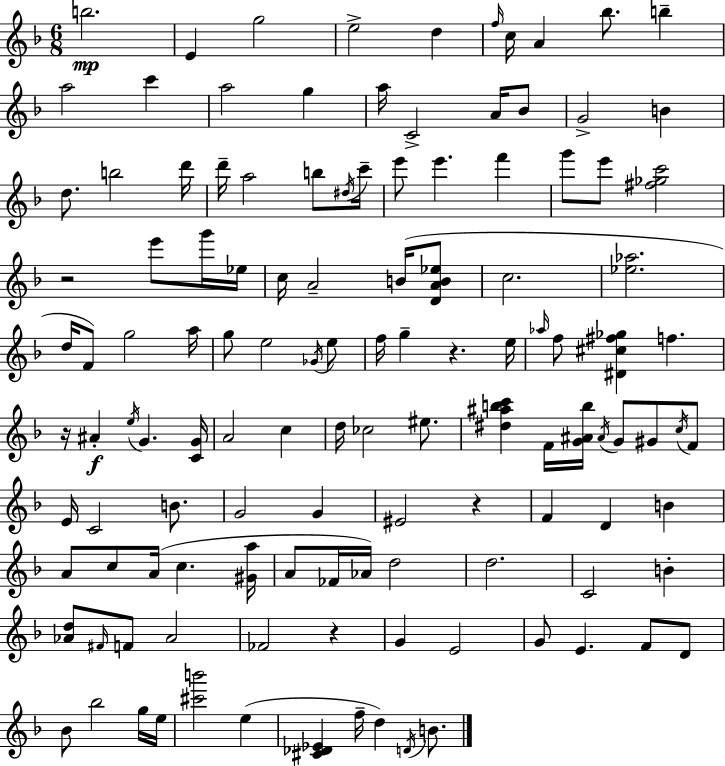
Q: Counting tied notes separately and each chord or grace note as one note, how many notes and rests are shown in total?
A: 123